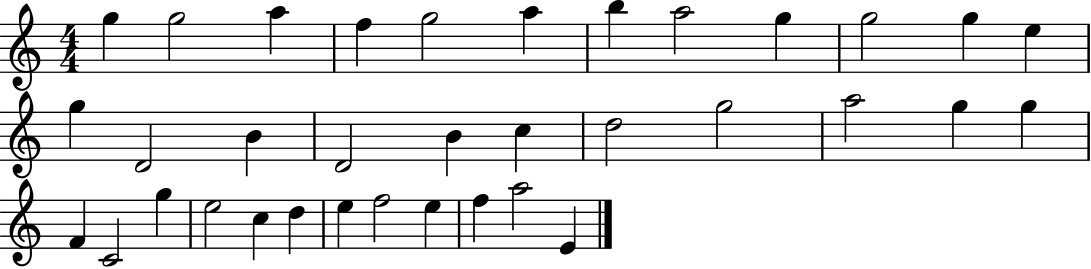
X:1
T:
M:4/4
L:1/8
K:C
g2 g4 a2 | f2 g4 a2 | b2 a4 g2 | g4 g2 e2 |
g2 D4 B2 | D4 B2 c2 | d4 g4 | a4 g2 g2 |
F2 C4 g2 | e4 c2 d2 | e2 f4 e2 | f2 a4 E2 |]